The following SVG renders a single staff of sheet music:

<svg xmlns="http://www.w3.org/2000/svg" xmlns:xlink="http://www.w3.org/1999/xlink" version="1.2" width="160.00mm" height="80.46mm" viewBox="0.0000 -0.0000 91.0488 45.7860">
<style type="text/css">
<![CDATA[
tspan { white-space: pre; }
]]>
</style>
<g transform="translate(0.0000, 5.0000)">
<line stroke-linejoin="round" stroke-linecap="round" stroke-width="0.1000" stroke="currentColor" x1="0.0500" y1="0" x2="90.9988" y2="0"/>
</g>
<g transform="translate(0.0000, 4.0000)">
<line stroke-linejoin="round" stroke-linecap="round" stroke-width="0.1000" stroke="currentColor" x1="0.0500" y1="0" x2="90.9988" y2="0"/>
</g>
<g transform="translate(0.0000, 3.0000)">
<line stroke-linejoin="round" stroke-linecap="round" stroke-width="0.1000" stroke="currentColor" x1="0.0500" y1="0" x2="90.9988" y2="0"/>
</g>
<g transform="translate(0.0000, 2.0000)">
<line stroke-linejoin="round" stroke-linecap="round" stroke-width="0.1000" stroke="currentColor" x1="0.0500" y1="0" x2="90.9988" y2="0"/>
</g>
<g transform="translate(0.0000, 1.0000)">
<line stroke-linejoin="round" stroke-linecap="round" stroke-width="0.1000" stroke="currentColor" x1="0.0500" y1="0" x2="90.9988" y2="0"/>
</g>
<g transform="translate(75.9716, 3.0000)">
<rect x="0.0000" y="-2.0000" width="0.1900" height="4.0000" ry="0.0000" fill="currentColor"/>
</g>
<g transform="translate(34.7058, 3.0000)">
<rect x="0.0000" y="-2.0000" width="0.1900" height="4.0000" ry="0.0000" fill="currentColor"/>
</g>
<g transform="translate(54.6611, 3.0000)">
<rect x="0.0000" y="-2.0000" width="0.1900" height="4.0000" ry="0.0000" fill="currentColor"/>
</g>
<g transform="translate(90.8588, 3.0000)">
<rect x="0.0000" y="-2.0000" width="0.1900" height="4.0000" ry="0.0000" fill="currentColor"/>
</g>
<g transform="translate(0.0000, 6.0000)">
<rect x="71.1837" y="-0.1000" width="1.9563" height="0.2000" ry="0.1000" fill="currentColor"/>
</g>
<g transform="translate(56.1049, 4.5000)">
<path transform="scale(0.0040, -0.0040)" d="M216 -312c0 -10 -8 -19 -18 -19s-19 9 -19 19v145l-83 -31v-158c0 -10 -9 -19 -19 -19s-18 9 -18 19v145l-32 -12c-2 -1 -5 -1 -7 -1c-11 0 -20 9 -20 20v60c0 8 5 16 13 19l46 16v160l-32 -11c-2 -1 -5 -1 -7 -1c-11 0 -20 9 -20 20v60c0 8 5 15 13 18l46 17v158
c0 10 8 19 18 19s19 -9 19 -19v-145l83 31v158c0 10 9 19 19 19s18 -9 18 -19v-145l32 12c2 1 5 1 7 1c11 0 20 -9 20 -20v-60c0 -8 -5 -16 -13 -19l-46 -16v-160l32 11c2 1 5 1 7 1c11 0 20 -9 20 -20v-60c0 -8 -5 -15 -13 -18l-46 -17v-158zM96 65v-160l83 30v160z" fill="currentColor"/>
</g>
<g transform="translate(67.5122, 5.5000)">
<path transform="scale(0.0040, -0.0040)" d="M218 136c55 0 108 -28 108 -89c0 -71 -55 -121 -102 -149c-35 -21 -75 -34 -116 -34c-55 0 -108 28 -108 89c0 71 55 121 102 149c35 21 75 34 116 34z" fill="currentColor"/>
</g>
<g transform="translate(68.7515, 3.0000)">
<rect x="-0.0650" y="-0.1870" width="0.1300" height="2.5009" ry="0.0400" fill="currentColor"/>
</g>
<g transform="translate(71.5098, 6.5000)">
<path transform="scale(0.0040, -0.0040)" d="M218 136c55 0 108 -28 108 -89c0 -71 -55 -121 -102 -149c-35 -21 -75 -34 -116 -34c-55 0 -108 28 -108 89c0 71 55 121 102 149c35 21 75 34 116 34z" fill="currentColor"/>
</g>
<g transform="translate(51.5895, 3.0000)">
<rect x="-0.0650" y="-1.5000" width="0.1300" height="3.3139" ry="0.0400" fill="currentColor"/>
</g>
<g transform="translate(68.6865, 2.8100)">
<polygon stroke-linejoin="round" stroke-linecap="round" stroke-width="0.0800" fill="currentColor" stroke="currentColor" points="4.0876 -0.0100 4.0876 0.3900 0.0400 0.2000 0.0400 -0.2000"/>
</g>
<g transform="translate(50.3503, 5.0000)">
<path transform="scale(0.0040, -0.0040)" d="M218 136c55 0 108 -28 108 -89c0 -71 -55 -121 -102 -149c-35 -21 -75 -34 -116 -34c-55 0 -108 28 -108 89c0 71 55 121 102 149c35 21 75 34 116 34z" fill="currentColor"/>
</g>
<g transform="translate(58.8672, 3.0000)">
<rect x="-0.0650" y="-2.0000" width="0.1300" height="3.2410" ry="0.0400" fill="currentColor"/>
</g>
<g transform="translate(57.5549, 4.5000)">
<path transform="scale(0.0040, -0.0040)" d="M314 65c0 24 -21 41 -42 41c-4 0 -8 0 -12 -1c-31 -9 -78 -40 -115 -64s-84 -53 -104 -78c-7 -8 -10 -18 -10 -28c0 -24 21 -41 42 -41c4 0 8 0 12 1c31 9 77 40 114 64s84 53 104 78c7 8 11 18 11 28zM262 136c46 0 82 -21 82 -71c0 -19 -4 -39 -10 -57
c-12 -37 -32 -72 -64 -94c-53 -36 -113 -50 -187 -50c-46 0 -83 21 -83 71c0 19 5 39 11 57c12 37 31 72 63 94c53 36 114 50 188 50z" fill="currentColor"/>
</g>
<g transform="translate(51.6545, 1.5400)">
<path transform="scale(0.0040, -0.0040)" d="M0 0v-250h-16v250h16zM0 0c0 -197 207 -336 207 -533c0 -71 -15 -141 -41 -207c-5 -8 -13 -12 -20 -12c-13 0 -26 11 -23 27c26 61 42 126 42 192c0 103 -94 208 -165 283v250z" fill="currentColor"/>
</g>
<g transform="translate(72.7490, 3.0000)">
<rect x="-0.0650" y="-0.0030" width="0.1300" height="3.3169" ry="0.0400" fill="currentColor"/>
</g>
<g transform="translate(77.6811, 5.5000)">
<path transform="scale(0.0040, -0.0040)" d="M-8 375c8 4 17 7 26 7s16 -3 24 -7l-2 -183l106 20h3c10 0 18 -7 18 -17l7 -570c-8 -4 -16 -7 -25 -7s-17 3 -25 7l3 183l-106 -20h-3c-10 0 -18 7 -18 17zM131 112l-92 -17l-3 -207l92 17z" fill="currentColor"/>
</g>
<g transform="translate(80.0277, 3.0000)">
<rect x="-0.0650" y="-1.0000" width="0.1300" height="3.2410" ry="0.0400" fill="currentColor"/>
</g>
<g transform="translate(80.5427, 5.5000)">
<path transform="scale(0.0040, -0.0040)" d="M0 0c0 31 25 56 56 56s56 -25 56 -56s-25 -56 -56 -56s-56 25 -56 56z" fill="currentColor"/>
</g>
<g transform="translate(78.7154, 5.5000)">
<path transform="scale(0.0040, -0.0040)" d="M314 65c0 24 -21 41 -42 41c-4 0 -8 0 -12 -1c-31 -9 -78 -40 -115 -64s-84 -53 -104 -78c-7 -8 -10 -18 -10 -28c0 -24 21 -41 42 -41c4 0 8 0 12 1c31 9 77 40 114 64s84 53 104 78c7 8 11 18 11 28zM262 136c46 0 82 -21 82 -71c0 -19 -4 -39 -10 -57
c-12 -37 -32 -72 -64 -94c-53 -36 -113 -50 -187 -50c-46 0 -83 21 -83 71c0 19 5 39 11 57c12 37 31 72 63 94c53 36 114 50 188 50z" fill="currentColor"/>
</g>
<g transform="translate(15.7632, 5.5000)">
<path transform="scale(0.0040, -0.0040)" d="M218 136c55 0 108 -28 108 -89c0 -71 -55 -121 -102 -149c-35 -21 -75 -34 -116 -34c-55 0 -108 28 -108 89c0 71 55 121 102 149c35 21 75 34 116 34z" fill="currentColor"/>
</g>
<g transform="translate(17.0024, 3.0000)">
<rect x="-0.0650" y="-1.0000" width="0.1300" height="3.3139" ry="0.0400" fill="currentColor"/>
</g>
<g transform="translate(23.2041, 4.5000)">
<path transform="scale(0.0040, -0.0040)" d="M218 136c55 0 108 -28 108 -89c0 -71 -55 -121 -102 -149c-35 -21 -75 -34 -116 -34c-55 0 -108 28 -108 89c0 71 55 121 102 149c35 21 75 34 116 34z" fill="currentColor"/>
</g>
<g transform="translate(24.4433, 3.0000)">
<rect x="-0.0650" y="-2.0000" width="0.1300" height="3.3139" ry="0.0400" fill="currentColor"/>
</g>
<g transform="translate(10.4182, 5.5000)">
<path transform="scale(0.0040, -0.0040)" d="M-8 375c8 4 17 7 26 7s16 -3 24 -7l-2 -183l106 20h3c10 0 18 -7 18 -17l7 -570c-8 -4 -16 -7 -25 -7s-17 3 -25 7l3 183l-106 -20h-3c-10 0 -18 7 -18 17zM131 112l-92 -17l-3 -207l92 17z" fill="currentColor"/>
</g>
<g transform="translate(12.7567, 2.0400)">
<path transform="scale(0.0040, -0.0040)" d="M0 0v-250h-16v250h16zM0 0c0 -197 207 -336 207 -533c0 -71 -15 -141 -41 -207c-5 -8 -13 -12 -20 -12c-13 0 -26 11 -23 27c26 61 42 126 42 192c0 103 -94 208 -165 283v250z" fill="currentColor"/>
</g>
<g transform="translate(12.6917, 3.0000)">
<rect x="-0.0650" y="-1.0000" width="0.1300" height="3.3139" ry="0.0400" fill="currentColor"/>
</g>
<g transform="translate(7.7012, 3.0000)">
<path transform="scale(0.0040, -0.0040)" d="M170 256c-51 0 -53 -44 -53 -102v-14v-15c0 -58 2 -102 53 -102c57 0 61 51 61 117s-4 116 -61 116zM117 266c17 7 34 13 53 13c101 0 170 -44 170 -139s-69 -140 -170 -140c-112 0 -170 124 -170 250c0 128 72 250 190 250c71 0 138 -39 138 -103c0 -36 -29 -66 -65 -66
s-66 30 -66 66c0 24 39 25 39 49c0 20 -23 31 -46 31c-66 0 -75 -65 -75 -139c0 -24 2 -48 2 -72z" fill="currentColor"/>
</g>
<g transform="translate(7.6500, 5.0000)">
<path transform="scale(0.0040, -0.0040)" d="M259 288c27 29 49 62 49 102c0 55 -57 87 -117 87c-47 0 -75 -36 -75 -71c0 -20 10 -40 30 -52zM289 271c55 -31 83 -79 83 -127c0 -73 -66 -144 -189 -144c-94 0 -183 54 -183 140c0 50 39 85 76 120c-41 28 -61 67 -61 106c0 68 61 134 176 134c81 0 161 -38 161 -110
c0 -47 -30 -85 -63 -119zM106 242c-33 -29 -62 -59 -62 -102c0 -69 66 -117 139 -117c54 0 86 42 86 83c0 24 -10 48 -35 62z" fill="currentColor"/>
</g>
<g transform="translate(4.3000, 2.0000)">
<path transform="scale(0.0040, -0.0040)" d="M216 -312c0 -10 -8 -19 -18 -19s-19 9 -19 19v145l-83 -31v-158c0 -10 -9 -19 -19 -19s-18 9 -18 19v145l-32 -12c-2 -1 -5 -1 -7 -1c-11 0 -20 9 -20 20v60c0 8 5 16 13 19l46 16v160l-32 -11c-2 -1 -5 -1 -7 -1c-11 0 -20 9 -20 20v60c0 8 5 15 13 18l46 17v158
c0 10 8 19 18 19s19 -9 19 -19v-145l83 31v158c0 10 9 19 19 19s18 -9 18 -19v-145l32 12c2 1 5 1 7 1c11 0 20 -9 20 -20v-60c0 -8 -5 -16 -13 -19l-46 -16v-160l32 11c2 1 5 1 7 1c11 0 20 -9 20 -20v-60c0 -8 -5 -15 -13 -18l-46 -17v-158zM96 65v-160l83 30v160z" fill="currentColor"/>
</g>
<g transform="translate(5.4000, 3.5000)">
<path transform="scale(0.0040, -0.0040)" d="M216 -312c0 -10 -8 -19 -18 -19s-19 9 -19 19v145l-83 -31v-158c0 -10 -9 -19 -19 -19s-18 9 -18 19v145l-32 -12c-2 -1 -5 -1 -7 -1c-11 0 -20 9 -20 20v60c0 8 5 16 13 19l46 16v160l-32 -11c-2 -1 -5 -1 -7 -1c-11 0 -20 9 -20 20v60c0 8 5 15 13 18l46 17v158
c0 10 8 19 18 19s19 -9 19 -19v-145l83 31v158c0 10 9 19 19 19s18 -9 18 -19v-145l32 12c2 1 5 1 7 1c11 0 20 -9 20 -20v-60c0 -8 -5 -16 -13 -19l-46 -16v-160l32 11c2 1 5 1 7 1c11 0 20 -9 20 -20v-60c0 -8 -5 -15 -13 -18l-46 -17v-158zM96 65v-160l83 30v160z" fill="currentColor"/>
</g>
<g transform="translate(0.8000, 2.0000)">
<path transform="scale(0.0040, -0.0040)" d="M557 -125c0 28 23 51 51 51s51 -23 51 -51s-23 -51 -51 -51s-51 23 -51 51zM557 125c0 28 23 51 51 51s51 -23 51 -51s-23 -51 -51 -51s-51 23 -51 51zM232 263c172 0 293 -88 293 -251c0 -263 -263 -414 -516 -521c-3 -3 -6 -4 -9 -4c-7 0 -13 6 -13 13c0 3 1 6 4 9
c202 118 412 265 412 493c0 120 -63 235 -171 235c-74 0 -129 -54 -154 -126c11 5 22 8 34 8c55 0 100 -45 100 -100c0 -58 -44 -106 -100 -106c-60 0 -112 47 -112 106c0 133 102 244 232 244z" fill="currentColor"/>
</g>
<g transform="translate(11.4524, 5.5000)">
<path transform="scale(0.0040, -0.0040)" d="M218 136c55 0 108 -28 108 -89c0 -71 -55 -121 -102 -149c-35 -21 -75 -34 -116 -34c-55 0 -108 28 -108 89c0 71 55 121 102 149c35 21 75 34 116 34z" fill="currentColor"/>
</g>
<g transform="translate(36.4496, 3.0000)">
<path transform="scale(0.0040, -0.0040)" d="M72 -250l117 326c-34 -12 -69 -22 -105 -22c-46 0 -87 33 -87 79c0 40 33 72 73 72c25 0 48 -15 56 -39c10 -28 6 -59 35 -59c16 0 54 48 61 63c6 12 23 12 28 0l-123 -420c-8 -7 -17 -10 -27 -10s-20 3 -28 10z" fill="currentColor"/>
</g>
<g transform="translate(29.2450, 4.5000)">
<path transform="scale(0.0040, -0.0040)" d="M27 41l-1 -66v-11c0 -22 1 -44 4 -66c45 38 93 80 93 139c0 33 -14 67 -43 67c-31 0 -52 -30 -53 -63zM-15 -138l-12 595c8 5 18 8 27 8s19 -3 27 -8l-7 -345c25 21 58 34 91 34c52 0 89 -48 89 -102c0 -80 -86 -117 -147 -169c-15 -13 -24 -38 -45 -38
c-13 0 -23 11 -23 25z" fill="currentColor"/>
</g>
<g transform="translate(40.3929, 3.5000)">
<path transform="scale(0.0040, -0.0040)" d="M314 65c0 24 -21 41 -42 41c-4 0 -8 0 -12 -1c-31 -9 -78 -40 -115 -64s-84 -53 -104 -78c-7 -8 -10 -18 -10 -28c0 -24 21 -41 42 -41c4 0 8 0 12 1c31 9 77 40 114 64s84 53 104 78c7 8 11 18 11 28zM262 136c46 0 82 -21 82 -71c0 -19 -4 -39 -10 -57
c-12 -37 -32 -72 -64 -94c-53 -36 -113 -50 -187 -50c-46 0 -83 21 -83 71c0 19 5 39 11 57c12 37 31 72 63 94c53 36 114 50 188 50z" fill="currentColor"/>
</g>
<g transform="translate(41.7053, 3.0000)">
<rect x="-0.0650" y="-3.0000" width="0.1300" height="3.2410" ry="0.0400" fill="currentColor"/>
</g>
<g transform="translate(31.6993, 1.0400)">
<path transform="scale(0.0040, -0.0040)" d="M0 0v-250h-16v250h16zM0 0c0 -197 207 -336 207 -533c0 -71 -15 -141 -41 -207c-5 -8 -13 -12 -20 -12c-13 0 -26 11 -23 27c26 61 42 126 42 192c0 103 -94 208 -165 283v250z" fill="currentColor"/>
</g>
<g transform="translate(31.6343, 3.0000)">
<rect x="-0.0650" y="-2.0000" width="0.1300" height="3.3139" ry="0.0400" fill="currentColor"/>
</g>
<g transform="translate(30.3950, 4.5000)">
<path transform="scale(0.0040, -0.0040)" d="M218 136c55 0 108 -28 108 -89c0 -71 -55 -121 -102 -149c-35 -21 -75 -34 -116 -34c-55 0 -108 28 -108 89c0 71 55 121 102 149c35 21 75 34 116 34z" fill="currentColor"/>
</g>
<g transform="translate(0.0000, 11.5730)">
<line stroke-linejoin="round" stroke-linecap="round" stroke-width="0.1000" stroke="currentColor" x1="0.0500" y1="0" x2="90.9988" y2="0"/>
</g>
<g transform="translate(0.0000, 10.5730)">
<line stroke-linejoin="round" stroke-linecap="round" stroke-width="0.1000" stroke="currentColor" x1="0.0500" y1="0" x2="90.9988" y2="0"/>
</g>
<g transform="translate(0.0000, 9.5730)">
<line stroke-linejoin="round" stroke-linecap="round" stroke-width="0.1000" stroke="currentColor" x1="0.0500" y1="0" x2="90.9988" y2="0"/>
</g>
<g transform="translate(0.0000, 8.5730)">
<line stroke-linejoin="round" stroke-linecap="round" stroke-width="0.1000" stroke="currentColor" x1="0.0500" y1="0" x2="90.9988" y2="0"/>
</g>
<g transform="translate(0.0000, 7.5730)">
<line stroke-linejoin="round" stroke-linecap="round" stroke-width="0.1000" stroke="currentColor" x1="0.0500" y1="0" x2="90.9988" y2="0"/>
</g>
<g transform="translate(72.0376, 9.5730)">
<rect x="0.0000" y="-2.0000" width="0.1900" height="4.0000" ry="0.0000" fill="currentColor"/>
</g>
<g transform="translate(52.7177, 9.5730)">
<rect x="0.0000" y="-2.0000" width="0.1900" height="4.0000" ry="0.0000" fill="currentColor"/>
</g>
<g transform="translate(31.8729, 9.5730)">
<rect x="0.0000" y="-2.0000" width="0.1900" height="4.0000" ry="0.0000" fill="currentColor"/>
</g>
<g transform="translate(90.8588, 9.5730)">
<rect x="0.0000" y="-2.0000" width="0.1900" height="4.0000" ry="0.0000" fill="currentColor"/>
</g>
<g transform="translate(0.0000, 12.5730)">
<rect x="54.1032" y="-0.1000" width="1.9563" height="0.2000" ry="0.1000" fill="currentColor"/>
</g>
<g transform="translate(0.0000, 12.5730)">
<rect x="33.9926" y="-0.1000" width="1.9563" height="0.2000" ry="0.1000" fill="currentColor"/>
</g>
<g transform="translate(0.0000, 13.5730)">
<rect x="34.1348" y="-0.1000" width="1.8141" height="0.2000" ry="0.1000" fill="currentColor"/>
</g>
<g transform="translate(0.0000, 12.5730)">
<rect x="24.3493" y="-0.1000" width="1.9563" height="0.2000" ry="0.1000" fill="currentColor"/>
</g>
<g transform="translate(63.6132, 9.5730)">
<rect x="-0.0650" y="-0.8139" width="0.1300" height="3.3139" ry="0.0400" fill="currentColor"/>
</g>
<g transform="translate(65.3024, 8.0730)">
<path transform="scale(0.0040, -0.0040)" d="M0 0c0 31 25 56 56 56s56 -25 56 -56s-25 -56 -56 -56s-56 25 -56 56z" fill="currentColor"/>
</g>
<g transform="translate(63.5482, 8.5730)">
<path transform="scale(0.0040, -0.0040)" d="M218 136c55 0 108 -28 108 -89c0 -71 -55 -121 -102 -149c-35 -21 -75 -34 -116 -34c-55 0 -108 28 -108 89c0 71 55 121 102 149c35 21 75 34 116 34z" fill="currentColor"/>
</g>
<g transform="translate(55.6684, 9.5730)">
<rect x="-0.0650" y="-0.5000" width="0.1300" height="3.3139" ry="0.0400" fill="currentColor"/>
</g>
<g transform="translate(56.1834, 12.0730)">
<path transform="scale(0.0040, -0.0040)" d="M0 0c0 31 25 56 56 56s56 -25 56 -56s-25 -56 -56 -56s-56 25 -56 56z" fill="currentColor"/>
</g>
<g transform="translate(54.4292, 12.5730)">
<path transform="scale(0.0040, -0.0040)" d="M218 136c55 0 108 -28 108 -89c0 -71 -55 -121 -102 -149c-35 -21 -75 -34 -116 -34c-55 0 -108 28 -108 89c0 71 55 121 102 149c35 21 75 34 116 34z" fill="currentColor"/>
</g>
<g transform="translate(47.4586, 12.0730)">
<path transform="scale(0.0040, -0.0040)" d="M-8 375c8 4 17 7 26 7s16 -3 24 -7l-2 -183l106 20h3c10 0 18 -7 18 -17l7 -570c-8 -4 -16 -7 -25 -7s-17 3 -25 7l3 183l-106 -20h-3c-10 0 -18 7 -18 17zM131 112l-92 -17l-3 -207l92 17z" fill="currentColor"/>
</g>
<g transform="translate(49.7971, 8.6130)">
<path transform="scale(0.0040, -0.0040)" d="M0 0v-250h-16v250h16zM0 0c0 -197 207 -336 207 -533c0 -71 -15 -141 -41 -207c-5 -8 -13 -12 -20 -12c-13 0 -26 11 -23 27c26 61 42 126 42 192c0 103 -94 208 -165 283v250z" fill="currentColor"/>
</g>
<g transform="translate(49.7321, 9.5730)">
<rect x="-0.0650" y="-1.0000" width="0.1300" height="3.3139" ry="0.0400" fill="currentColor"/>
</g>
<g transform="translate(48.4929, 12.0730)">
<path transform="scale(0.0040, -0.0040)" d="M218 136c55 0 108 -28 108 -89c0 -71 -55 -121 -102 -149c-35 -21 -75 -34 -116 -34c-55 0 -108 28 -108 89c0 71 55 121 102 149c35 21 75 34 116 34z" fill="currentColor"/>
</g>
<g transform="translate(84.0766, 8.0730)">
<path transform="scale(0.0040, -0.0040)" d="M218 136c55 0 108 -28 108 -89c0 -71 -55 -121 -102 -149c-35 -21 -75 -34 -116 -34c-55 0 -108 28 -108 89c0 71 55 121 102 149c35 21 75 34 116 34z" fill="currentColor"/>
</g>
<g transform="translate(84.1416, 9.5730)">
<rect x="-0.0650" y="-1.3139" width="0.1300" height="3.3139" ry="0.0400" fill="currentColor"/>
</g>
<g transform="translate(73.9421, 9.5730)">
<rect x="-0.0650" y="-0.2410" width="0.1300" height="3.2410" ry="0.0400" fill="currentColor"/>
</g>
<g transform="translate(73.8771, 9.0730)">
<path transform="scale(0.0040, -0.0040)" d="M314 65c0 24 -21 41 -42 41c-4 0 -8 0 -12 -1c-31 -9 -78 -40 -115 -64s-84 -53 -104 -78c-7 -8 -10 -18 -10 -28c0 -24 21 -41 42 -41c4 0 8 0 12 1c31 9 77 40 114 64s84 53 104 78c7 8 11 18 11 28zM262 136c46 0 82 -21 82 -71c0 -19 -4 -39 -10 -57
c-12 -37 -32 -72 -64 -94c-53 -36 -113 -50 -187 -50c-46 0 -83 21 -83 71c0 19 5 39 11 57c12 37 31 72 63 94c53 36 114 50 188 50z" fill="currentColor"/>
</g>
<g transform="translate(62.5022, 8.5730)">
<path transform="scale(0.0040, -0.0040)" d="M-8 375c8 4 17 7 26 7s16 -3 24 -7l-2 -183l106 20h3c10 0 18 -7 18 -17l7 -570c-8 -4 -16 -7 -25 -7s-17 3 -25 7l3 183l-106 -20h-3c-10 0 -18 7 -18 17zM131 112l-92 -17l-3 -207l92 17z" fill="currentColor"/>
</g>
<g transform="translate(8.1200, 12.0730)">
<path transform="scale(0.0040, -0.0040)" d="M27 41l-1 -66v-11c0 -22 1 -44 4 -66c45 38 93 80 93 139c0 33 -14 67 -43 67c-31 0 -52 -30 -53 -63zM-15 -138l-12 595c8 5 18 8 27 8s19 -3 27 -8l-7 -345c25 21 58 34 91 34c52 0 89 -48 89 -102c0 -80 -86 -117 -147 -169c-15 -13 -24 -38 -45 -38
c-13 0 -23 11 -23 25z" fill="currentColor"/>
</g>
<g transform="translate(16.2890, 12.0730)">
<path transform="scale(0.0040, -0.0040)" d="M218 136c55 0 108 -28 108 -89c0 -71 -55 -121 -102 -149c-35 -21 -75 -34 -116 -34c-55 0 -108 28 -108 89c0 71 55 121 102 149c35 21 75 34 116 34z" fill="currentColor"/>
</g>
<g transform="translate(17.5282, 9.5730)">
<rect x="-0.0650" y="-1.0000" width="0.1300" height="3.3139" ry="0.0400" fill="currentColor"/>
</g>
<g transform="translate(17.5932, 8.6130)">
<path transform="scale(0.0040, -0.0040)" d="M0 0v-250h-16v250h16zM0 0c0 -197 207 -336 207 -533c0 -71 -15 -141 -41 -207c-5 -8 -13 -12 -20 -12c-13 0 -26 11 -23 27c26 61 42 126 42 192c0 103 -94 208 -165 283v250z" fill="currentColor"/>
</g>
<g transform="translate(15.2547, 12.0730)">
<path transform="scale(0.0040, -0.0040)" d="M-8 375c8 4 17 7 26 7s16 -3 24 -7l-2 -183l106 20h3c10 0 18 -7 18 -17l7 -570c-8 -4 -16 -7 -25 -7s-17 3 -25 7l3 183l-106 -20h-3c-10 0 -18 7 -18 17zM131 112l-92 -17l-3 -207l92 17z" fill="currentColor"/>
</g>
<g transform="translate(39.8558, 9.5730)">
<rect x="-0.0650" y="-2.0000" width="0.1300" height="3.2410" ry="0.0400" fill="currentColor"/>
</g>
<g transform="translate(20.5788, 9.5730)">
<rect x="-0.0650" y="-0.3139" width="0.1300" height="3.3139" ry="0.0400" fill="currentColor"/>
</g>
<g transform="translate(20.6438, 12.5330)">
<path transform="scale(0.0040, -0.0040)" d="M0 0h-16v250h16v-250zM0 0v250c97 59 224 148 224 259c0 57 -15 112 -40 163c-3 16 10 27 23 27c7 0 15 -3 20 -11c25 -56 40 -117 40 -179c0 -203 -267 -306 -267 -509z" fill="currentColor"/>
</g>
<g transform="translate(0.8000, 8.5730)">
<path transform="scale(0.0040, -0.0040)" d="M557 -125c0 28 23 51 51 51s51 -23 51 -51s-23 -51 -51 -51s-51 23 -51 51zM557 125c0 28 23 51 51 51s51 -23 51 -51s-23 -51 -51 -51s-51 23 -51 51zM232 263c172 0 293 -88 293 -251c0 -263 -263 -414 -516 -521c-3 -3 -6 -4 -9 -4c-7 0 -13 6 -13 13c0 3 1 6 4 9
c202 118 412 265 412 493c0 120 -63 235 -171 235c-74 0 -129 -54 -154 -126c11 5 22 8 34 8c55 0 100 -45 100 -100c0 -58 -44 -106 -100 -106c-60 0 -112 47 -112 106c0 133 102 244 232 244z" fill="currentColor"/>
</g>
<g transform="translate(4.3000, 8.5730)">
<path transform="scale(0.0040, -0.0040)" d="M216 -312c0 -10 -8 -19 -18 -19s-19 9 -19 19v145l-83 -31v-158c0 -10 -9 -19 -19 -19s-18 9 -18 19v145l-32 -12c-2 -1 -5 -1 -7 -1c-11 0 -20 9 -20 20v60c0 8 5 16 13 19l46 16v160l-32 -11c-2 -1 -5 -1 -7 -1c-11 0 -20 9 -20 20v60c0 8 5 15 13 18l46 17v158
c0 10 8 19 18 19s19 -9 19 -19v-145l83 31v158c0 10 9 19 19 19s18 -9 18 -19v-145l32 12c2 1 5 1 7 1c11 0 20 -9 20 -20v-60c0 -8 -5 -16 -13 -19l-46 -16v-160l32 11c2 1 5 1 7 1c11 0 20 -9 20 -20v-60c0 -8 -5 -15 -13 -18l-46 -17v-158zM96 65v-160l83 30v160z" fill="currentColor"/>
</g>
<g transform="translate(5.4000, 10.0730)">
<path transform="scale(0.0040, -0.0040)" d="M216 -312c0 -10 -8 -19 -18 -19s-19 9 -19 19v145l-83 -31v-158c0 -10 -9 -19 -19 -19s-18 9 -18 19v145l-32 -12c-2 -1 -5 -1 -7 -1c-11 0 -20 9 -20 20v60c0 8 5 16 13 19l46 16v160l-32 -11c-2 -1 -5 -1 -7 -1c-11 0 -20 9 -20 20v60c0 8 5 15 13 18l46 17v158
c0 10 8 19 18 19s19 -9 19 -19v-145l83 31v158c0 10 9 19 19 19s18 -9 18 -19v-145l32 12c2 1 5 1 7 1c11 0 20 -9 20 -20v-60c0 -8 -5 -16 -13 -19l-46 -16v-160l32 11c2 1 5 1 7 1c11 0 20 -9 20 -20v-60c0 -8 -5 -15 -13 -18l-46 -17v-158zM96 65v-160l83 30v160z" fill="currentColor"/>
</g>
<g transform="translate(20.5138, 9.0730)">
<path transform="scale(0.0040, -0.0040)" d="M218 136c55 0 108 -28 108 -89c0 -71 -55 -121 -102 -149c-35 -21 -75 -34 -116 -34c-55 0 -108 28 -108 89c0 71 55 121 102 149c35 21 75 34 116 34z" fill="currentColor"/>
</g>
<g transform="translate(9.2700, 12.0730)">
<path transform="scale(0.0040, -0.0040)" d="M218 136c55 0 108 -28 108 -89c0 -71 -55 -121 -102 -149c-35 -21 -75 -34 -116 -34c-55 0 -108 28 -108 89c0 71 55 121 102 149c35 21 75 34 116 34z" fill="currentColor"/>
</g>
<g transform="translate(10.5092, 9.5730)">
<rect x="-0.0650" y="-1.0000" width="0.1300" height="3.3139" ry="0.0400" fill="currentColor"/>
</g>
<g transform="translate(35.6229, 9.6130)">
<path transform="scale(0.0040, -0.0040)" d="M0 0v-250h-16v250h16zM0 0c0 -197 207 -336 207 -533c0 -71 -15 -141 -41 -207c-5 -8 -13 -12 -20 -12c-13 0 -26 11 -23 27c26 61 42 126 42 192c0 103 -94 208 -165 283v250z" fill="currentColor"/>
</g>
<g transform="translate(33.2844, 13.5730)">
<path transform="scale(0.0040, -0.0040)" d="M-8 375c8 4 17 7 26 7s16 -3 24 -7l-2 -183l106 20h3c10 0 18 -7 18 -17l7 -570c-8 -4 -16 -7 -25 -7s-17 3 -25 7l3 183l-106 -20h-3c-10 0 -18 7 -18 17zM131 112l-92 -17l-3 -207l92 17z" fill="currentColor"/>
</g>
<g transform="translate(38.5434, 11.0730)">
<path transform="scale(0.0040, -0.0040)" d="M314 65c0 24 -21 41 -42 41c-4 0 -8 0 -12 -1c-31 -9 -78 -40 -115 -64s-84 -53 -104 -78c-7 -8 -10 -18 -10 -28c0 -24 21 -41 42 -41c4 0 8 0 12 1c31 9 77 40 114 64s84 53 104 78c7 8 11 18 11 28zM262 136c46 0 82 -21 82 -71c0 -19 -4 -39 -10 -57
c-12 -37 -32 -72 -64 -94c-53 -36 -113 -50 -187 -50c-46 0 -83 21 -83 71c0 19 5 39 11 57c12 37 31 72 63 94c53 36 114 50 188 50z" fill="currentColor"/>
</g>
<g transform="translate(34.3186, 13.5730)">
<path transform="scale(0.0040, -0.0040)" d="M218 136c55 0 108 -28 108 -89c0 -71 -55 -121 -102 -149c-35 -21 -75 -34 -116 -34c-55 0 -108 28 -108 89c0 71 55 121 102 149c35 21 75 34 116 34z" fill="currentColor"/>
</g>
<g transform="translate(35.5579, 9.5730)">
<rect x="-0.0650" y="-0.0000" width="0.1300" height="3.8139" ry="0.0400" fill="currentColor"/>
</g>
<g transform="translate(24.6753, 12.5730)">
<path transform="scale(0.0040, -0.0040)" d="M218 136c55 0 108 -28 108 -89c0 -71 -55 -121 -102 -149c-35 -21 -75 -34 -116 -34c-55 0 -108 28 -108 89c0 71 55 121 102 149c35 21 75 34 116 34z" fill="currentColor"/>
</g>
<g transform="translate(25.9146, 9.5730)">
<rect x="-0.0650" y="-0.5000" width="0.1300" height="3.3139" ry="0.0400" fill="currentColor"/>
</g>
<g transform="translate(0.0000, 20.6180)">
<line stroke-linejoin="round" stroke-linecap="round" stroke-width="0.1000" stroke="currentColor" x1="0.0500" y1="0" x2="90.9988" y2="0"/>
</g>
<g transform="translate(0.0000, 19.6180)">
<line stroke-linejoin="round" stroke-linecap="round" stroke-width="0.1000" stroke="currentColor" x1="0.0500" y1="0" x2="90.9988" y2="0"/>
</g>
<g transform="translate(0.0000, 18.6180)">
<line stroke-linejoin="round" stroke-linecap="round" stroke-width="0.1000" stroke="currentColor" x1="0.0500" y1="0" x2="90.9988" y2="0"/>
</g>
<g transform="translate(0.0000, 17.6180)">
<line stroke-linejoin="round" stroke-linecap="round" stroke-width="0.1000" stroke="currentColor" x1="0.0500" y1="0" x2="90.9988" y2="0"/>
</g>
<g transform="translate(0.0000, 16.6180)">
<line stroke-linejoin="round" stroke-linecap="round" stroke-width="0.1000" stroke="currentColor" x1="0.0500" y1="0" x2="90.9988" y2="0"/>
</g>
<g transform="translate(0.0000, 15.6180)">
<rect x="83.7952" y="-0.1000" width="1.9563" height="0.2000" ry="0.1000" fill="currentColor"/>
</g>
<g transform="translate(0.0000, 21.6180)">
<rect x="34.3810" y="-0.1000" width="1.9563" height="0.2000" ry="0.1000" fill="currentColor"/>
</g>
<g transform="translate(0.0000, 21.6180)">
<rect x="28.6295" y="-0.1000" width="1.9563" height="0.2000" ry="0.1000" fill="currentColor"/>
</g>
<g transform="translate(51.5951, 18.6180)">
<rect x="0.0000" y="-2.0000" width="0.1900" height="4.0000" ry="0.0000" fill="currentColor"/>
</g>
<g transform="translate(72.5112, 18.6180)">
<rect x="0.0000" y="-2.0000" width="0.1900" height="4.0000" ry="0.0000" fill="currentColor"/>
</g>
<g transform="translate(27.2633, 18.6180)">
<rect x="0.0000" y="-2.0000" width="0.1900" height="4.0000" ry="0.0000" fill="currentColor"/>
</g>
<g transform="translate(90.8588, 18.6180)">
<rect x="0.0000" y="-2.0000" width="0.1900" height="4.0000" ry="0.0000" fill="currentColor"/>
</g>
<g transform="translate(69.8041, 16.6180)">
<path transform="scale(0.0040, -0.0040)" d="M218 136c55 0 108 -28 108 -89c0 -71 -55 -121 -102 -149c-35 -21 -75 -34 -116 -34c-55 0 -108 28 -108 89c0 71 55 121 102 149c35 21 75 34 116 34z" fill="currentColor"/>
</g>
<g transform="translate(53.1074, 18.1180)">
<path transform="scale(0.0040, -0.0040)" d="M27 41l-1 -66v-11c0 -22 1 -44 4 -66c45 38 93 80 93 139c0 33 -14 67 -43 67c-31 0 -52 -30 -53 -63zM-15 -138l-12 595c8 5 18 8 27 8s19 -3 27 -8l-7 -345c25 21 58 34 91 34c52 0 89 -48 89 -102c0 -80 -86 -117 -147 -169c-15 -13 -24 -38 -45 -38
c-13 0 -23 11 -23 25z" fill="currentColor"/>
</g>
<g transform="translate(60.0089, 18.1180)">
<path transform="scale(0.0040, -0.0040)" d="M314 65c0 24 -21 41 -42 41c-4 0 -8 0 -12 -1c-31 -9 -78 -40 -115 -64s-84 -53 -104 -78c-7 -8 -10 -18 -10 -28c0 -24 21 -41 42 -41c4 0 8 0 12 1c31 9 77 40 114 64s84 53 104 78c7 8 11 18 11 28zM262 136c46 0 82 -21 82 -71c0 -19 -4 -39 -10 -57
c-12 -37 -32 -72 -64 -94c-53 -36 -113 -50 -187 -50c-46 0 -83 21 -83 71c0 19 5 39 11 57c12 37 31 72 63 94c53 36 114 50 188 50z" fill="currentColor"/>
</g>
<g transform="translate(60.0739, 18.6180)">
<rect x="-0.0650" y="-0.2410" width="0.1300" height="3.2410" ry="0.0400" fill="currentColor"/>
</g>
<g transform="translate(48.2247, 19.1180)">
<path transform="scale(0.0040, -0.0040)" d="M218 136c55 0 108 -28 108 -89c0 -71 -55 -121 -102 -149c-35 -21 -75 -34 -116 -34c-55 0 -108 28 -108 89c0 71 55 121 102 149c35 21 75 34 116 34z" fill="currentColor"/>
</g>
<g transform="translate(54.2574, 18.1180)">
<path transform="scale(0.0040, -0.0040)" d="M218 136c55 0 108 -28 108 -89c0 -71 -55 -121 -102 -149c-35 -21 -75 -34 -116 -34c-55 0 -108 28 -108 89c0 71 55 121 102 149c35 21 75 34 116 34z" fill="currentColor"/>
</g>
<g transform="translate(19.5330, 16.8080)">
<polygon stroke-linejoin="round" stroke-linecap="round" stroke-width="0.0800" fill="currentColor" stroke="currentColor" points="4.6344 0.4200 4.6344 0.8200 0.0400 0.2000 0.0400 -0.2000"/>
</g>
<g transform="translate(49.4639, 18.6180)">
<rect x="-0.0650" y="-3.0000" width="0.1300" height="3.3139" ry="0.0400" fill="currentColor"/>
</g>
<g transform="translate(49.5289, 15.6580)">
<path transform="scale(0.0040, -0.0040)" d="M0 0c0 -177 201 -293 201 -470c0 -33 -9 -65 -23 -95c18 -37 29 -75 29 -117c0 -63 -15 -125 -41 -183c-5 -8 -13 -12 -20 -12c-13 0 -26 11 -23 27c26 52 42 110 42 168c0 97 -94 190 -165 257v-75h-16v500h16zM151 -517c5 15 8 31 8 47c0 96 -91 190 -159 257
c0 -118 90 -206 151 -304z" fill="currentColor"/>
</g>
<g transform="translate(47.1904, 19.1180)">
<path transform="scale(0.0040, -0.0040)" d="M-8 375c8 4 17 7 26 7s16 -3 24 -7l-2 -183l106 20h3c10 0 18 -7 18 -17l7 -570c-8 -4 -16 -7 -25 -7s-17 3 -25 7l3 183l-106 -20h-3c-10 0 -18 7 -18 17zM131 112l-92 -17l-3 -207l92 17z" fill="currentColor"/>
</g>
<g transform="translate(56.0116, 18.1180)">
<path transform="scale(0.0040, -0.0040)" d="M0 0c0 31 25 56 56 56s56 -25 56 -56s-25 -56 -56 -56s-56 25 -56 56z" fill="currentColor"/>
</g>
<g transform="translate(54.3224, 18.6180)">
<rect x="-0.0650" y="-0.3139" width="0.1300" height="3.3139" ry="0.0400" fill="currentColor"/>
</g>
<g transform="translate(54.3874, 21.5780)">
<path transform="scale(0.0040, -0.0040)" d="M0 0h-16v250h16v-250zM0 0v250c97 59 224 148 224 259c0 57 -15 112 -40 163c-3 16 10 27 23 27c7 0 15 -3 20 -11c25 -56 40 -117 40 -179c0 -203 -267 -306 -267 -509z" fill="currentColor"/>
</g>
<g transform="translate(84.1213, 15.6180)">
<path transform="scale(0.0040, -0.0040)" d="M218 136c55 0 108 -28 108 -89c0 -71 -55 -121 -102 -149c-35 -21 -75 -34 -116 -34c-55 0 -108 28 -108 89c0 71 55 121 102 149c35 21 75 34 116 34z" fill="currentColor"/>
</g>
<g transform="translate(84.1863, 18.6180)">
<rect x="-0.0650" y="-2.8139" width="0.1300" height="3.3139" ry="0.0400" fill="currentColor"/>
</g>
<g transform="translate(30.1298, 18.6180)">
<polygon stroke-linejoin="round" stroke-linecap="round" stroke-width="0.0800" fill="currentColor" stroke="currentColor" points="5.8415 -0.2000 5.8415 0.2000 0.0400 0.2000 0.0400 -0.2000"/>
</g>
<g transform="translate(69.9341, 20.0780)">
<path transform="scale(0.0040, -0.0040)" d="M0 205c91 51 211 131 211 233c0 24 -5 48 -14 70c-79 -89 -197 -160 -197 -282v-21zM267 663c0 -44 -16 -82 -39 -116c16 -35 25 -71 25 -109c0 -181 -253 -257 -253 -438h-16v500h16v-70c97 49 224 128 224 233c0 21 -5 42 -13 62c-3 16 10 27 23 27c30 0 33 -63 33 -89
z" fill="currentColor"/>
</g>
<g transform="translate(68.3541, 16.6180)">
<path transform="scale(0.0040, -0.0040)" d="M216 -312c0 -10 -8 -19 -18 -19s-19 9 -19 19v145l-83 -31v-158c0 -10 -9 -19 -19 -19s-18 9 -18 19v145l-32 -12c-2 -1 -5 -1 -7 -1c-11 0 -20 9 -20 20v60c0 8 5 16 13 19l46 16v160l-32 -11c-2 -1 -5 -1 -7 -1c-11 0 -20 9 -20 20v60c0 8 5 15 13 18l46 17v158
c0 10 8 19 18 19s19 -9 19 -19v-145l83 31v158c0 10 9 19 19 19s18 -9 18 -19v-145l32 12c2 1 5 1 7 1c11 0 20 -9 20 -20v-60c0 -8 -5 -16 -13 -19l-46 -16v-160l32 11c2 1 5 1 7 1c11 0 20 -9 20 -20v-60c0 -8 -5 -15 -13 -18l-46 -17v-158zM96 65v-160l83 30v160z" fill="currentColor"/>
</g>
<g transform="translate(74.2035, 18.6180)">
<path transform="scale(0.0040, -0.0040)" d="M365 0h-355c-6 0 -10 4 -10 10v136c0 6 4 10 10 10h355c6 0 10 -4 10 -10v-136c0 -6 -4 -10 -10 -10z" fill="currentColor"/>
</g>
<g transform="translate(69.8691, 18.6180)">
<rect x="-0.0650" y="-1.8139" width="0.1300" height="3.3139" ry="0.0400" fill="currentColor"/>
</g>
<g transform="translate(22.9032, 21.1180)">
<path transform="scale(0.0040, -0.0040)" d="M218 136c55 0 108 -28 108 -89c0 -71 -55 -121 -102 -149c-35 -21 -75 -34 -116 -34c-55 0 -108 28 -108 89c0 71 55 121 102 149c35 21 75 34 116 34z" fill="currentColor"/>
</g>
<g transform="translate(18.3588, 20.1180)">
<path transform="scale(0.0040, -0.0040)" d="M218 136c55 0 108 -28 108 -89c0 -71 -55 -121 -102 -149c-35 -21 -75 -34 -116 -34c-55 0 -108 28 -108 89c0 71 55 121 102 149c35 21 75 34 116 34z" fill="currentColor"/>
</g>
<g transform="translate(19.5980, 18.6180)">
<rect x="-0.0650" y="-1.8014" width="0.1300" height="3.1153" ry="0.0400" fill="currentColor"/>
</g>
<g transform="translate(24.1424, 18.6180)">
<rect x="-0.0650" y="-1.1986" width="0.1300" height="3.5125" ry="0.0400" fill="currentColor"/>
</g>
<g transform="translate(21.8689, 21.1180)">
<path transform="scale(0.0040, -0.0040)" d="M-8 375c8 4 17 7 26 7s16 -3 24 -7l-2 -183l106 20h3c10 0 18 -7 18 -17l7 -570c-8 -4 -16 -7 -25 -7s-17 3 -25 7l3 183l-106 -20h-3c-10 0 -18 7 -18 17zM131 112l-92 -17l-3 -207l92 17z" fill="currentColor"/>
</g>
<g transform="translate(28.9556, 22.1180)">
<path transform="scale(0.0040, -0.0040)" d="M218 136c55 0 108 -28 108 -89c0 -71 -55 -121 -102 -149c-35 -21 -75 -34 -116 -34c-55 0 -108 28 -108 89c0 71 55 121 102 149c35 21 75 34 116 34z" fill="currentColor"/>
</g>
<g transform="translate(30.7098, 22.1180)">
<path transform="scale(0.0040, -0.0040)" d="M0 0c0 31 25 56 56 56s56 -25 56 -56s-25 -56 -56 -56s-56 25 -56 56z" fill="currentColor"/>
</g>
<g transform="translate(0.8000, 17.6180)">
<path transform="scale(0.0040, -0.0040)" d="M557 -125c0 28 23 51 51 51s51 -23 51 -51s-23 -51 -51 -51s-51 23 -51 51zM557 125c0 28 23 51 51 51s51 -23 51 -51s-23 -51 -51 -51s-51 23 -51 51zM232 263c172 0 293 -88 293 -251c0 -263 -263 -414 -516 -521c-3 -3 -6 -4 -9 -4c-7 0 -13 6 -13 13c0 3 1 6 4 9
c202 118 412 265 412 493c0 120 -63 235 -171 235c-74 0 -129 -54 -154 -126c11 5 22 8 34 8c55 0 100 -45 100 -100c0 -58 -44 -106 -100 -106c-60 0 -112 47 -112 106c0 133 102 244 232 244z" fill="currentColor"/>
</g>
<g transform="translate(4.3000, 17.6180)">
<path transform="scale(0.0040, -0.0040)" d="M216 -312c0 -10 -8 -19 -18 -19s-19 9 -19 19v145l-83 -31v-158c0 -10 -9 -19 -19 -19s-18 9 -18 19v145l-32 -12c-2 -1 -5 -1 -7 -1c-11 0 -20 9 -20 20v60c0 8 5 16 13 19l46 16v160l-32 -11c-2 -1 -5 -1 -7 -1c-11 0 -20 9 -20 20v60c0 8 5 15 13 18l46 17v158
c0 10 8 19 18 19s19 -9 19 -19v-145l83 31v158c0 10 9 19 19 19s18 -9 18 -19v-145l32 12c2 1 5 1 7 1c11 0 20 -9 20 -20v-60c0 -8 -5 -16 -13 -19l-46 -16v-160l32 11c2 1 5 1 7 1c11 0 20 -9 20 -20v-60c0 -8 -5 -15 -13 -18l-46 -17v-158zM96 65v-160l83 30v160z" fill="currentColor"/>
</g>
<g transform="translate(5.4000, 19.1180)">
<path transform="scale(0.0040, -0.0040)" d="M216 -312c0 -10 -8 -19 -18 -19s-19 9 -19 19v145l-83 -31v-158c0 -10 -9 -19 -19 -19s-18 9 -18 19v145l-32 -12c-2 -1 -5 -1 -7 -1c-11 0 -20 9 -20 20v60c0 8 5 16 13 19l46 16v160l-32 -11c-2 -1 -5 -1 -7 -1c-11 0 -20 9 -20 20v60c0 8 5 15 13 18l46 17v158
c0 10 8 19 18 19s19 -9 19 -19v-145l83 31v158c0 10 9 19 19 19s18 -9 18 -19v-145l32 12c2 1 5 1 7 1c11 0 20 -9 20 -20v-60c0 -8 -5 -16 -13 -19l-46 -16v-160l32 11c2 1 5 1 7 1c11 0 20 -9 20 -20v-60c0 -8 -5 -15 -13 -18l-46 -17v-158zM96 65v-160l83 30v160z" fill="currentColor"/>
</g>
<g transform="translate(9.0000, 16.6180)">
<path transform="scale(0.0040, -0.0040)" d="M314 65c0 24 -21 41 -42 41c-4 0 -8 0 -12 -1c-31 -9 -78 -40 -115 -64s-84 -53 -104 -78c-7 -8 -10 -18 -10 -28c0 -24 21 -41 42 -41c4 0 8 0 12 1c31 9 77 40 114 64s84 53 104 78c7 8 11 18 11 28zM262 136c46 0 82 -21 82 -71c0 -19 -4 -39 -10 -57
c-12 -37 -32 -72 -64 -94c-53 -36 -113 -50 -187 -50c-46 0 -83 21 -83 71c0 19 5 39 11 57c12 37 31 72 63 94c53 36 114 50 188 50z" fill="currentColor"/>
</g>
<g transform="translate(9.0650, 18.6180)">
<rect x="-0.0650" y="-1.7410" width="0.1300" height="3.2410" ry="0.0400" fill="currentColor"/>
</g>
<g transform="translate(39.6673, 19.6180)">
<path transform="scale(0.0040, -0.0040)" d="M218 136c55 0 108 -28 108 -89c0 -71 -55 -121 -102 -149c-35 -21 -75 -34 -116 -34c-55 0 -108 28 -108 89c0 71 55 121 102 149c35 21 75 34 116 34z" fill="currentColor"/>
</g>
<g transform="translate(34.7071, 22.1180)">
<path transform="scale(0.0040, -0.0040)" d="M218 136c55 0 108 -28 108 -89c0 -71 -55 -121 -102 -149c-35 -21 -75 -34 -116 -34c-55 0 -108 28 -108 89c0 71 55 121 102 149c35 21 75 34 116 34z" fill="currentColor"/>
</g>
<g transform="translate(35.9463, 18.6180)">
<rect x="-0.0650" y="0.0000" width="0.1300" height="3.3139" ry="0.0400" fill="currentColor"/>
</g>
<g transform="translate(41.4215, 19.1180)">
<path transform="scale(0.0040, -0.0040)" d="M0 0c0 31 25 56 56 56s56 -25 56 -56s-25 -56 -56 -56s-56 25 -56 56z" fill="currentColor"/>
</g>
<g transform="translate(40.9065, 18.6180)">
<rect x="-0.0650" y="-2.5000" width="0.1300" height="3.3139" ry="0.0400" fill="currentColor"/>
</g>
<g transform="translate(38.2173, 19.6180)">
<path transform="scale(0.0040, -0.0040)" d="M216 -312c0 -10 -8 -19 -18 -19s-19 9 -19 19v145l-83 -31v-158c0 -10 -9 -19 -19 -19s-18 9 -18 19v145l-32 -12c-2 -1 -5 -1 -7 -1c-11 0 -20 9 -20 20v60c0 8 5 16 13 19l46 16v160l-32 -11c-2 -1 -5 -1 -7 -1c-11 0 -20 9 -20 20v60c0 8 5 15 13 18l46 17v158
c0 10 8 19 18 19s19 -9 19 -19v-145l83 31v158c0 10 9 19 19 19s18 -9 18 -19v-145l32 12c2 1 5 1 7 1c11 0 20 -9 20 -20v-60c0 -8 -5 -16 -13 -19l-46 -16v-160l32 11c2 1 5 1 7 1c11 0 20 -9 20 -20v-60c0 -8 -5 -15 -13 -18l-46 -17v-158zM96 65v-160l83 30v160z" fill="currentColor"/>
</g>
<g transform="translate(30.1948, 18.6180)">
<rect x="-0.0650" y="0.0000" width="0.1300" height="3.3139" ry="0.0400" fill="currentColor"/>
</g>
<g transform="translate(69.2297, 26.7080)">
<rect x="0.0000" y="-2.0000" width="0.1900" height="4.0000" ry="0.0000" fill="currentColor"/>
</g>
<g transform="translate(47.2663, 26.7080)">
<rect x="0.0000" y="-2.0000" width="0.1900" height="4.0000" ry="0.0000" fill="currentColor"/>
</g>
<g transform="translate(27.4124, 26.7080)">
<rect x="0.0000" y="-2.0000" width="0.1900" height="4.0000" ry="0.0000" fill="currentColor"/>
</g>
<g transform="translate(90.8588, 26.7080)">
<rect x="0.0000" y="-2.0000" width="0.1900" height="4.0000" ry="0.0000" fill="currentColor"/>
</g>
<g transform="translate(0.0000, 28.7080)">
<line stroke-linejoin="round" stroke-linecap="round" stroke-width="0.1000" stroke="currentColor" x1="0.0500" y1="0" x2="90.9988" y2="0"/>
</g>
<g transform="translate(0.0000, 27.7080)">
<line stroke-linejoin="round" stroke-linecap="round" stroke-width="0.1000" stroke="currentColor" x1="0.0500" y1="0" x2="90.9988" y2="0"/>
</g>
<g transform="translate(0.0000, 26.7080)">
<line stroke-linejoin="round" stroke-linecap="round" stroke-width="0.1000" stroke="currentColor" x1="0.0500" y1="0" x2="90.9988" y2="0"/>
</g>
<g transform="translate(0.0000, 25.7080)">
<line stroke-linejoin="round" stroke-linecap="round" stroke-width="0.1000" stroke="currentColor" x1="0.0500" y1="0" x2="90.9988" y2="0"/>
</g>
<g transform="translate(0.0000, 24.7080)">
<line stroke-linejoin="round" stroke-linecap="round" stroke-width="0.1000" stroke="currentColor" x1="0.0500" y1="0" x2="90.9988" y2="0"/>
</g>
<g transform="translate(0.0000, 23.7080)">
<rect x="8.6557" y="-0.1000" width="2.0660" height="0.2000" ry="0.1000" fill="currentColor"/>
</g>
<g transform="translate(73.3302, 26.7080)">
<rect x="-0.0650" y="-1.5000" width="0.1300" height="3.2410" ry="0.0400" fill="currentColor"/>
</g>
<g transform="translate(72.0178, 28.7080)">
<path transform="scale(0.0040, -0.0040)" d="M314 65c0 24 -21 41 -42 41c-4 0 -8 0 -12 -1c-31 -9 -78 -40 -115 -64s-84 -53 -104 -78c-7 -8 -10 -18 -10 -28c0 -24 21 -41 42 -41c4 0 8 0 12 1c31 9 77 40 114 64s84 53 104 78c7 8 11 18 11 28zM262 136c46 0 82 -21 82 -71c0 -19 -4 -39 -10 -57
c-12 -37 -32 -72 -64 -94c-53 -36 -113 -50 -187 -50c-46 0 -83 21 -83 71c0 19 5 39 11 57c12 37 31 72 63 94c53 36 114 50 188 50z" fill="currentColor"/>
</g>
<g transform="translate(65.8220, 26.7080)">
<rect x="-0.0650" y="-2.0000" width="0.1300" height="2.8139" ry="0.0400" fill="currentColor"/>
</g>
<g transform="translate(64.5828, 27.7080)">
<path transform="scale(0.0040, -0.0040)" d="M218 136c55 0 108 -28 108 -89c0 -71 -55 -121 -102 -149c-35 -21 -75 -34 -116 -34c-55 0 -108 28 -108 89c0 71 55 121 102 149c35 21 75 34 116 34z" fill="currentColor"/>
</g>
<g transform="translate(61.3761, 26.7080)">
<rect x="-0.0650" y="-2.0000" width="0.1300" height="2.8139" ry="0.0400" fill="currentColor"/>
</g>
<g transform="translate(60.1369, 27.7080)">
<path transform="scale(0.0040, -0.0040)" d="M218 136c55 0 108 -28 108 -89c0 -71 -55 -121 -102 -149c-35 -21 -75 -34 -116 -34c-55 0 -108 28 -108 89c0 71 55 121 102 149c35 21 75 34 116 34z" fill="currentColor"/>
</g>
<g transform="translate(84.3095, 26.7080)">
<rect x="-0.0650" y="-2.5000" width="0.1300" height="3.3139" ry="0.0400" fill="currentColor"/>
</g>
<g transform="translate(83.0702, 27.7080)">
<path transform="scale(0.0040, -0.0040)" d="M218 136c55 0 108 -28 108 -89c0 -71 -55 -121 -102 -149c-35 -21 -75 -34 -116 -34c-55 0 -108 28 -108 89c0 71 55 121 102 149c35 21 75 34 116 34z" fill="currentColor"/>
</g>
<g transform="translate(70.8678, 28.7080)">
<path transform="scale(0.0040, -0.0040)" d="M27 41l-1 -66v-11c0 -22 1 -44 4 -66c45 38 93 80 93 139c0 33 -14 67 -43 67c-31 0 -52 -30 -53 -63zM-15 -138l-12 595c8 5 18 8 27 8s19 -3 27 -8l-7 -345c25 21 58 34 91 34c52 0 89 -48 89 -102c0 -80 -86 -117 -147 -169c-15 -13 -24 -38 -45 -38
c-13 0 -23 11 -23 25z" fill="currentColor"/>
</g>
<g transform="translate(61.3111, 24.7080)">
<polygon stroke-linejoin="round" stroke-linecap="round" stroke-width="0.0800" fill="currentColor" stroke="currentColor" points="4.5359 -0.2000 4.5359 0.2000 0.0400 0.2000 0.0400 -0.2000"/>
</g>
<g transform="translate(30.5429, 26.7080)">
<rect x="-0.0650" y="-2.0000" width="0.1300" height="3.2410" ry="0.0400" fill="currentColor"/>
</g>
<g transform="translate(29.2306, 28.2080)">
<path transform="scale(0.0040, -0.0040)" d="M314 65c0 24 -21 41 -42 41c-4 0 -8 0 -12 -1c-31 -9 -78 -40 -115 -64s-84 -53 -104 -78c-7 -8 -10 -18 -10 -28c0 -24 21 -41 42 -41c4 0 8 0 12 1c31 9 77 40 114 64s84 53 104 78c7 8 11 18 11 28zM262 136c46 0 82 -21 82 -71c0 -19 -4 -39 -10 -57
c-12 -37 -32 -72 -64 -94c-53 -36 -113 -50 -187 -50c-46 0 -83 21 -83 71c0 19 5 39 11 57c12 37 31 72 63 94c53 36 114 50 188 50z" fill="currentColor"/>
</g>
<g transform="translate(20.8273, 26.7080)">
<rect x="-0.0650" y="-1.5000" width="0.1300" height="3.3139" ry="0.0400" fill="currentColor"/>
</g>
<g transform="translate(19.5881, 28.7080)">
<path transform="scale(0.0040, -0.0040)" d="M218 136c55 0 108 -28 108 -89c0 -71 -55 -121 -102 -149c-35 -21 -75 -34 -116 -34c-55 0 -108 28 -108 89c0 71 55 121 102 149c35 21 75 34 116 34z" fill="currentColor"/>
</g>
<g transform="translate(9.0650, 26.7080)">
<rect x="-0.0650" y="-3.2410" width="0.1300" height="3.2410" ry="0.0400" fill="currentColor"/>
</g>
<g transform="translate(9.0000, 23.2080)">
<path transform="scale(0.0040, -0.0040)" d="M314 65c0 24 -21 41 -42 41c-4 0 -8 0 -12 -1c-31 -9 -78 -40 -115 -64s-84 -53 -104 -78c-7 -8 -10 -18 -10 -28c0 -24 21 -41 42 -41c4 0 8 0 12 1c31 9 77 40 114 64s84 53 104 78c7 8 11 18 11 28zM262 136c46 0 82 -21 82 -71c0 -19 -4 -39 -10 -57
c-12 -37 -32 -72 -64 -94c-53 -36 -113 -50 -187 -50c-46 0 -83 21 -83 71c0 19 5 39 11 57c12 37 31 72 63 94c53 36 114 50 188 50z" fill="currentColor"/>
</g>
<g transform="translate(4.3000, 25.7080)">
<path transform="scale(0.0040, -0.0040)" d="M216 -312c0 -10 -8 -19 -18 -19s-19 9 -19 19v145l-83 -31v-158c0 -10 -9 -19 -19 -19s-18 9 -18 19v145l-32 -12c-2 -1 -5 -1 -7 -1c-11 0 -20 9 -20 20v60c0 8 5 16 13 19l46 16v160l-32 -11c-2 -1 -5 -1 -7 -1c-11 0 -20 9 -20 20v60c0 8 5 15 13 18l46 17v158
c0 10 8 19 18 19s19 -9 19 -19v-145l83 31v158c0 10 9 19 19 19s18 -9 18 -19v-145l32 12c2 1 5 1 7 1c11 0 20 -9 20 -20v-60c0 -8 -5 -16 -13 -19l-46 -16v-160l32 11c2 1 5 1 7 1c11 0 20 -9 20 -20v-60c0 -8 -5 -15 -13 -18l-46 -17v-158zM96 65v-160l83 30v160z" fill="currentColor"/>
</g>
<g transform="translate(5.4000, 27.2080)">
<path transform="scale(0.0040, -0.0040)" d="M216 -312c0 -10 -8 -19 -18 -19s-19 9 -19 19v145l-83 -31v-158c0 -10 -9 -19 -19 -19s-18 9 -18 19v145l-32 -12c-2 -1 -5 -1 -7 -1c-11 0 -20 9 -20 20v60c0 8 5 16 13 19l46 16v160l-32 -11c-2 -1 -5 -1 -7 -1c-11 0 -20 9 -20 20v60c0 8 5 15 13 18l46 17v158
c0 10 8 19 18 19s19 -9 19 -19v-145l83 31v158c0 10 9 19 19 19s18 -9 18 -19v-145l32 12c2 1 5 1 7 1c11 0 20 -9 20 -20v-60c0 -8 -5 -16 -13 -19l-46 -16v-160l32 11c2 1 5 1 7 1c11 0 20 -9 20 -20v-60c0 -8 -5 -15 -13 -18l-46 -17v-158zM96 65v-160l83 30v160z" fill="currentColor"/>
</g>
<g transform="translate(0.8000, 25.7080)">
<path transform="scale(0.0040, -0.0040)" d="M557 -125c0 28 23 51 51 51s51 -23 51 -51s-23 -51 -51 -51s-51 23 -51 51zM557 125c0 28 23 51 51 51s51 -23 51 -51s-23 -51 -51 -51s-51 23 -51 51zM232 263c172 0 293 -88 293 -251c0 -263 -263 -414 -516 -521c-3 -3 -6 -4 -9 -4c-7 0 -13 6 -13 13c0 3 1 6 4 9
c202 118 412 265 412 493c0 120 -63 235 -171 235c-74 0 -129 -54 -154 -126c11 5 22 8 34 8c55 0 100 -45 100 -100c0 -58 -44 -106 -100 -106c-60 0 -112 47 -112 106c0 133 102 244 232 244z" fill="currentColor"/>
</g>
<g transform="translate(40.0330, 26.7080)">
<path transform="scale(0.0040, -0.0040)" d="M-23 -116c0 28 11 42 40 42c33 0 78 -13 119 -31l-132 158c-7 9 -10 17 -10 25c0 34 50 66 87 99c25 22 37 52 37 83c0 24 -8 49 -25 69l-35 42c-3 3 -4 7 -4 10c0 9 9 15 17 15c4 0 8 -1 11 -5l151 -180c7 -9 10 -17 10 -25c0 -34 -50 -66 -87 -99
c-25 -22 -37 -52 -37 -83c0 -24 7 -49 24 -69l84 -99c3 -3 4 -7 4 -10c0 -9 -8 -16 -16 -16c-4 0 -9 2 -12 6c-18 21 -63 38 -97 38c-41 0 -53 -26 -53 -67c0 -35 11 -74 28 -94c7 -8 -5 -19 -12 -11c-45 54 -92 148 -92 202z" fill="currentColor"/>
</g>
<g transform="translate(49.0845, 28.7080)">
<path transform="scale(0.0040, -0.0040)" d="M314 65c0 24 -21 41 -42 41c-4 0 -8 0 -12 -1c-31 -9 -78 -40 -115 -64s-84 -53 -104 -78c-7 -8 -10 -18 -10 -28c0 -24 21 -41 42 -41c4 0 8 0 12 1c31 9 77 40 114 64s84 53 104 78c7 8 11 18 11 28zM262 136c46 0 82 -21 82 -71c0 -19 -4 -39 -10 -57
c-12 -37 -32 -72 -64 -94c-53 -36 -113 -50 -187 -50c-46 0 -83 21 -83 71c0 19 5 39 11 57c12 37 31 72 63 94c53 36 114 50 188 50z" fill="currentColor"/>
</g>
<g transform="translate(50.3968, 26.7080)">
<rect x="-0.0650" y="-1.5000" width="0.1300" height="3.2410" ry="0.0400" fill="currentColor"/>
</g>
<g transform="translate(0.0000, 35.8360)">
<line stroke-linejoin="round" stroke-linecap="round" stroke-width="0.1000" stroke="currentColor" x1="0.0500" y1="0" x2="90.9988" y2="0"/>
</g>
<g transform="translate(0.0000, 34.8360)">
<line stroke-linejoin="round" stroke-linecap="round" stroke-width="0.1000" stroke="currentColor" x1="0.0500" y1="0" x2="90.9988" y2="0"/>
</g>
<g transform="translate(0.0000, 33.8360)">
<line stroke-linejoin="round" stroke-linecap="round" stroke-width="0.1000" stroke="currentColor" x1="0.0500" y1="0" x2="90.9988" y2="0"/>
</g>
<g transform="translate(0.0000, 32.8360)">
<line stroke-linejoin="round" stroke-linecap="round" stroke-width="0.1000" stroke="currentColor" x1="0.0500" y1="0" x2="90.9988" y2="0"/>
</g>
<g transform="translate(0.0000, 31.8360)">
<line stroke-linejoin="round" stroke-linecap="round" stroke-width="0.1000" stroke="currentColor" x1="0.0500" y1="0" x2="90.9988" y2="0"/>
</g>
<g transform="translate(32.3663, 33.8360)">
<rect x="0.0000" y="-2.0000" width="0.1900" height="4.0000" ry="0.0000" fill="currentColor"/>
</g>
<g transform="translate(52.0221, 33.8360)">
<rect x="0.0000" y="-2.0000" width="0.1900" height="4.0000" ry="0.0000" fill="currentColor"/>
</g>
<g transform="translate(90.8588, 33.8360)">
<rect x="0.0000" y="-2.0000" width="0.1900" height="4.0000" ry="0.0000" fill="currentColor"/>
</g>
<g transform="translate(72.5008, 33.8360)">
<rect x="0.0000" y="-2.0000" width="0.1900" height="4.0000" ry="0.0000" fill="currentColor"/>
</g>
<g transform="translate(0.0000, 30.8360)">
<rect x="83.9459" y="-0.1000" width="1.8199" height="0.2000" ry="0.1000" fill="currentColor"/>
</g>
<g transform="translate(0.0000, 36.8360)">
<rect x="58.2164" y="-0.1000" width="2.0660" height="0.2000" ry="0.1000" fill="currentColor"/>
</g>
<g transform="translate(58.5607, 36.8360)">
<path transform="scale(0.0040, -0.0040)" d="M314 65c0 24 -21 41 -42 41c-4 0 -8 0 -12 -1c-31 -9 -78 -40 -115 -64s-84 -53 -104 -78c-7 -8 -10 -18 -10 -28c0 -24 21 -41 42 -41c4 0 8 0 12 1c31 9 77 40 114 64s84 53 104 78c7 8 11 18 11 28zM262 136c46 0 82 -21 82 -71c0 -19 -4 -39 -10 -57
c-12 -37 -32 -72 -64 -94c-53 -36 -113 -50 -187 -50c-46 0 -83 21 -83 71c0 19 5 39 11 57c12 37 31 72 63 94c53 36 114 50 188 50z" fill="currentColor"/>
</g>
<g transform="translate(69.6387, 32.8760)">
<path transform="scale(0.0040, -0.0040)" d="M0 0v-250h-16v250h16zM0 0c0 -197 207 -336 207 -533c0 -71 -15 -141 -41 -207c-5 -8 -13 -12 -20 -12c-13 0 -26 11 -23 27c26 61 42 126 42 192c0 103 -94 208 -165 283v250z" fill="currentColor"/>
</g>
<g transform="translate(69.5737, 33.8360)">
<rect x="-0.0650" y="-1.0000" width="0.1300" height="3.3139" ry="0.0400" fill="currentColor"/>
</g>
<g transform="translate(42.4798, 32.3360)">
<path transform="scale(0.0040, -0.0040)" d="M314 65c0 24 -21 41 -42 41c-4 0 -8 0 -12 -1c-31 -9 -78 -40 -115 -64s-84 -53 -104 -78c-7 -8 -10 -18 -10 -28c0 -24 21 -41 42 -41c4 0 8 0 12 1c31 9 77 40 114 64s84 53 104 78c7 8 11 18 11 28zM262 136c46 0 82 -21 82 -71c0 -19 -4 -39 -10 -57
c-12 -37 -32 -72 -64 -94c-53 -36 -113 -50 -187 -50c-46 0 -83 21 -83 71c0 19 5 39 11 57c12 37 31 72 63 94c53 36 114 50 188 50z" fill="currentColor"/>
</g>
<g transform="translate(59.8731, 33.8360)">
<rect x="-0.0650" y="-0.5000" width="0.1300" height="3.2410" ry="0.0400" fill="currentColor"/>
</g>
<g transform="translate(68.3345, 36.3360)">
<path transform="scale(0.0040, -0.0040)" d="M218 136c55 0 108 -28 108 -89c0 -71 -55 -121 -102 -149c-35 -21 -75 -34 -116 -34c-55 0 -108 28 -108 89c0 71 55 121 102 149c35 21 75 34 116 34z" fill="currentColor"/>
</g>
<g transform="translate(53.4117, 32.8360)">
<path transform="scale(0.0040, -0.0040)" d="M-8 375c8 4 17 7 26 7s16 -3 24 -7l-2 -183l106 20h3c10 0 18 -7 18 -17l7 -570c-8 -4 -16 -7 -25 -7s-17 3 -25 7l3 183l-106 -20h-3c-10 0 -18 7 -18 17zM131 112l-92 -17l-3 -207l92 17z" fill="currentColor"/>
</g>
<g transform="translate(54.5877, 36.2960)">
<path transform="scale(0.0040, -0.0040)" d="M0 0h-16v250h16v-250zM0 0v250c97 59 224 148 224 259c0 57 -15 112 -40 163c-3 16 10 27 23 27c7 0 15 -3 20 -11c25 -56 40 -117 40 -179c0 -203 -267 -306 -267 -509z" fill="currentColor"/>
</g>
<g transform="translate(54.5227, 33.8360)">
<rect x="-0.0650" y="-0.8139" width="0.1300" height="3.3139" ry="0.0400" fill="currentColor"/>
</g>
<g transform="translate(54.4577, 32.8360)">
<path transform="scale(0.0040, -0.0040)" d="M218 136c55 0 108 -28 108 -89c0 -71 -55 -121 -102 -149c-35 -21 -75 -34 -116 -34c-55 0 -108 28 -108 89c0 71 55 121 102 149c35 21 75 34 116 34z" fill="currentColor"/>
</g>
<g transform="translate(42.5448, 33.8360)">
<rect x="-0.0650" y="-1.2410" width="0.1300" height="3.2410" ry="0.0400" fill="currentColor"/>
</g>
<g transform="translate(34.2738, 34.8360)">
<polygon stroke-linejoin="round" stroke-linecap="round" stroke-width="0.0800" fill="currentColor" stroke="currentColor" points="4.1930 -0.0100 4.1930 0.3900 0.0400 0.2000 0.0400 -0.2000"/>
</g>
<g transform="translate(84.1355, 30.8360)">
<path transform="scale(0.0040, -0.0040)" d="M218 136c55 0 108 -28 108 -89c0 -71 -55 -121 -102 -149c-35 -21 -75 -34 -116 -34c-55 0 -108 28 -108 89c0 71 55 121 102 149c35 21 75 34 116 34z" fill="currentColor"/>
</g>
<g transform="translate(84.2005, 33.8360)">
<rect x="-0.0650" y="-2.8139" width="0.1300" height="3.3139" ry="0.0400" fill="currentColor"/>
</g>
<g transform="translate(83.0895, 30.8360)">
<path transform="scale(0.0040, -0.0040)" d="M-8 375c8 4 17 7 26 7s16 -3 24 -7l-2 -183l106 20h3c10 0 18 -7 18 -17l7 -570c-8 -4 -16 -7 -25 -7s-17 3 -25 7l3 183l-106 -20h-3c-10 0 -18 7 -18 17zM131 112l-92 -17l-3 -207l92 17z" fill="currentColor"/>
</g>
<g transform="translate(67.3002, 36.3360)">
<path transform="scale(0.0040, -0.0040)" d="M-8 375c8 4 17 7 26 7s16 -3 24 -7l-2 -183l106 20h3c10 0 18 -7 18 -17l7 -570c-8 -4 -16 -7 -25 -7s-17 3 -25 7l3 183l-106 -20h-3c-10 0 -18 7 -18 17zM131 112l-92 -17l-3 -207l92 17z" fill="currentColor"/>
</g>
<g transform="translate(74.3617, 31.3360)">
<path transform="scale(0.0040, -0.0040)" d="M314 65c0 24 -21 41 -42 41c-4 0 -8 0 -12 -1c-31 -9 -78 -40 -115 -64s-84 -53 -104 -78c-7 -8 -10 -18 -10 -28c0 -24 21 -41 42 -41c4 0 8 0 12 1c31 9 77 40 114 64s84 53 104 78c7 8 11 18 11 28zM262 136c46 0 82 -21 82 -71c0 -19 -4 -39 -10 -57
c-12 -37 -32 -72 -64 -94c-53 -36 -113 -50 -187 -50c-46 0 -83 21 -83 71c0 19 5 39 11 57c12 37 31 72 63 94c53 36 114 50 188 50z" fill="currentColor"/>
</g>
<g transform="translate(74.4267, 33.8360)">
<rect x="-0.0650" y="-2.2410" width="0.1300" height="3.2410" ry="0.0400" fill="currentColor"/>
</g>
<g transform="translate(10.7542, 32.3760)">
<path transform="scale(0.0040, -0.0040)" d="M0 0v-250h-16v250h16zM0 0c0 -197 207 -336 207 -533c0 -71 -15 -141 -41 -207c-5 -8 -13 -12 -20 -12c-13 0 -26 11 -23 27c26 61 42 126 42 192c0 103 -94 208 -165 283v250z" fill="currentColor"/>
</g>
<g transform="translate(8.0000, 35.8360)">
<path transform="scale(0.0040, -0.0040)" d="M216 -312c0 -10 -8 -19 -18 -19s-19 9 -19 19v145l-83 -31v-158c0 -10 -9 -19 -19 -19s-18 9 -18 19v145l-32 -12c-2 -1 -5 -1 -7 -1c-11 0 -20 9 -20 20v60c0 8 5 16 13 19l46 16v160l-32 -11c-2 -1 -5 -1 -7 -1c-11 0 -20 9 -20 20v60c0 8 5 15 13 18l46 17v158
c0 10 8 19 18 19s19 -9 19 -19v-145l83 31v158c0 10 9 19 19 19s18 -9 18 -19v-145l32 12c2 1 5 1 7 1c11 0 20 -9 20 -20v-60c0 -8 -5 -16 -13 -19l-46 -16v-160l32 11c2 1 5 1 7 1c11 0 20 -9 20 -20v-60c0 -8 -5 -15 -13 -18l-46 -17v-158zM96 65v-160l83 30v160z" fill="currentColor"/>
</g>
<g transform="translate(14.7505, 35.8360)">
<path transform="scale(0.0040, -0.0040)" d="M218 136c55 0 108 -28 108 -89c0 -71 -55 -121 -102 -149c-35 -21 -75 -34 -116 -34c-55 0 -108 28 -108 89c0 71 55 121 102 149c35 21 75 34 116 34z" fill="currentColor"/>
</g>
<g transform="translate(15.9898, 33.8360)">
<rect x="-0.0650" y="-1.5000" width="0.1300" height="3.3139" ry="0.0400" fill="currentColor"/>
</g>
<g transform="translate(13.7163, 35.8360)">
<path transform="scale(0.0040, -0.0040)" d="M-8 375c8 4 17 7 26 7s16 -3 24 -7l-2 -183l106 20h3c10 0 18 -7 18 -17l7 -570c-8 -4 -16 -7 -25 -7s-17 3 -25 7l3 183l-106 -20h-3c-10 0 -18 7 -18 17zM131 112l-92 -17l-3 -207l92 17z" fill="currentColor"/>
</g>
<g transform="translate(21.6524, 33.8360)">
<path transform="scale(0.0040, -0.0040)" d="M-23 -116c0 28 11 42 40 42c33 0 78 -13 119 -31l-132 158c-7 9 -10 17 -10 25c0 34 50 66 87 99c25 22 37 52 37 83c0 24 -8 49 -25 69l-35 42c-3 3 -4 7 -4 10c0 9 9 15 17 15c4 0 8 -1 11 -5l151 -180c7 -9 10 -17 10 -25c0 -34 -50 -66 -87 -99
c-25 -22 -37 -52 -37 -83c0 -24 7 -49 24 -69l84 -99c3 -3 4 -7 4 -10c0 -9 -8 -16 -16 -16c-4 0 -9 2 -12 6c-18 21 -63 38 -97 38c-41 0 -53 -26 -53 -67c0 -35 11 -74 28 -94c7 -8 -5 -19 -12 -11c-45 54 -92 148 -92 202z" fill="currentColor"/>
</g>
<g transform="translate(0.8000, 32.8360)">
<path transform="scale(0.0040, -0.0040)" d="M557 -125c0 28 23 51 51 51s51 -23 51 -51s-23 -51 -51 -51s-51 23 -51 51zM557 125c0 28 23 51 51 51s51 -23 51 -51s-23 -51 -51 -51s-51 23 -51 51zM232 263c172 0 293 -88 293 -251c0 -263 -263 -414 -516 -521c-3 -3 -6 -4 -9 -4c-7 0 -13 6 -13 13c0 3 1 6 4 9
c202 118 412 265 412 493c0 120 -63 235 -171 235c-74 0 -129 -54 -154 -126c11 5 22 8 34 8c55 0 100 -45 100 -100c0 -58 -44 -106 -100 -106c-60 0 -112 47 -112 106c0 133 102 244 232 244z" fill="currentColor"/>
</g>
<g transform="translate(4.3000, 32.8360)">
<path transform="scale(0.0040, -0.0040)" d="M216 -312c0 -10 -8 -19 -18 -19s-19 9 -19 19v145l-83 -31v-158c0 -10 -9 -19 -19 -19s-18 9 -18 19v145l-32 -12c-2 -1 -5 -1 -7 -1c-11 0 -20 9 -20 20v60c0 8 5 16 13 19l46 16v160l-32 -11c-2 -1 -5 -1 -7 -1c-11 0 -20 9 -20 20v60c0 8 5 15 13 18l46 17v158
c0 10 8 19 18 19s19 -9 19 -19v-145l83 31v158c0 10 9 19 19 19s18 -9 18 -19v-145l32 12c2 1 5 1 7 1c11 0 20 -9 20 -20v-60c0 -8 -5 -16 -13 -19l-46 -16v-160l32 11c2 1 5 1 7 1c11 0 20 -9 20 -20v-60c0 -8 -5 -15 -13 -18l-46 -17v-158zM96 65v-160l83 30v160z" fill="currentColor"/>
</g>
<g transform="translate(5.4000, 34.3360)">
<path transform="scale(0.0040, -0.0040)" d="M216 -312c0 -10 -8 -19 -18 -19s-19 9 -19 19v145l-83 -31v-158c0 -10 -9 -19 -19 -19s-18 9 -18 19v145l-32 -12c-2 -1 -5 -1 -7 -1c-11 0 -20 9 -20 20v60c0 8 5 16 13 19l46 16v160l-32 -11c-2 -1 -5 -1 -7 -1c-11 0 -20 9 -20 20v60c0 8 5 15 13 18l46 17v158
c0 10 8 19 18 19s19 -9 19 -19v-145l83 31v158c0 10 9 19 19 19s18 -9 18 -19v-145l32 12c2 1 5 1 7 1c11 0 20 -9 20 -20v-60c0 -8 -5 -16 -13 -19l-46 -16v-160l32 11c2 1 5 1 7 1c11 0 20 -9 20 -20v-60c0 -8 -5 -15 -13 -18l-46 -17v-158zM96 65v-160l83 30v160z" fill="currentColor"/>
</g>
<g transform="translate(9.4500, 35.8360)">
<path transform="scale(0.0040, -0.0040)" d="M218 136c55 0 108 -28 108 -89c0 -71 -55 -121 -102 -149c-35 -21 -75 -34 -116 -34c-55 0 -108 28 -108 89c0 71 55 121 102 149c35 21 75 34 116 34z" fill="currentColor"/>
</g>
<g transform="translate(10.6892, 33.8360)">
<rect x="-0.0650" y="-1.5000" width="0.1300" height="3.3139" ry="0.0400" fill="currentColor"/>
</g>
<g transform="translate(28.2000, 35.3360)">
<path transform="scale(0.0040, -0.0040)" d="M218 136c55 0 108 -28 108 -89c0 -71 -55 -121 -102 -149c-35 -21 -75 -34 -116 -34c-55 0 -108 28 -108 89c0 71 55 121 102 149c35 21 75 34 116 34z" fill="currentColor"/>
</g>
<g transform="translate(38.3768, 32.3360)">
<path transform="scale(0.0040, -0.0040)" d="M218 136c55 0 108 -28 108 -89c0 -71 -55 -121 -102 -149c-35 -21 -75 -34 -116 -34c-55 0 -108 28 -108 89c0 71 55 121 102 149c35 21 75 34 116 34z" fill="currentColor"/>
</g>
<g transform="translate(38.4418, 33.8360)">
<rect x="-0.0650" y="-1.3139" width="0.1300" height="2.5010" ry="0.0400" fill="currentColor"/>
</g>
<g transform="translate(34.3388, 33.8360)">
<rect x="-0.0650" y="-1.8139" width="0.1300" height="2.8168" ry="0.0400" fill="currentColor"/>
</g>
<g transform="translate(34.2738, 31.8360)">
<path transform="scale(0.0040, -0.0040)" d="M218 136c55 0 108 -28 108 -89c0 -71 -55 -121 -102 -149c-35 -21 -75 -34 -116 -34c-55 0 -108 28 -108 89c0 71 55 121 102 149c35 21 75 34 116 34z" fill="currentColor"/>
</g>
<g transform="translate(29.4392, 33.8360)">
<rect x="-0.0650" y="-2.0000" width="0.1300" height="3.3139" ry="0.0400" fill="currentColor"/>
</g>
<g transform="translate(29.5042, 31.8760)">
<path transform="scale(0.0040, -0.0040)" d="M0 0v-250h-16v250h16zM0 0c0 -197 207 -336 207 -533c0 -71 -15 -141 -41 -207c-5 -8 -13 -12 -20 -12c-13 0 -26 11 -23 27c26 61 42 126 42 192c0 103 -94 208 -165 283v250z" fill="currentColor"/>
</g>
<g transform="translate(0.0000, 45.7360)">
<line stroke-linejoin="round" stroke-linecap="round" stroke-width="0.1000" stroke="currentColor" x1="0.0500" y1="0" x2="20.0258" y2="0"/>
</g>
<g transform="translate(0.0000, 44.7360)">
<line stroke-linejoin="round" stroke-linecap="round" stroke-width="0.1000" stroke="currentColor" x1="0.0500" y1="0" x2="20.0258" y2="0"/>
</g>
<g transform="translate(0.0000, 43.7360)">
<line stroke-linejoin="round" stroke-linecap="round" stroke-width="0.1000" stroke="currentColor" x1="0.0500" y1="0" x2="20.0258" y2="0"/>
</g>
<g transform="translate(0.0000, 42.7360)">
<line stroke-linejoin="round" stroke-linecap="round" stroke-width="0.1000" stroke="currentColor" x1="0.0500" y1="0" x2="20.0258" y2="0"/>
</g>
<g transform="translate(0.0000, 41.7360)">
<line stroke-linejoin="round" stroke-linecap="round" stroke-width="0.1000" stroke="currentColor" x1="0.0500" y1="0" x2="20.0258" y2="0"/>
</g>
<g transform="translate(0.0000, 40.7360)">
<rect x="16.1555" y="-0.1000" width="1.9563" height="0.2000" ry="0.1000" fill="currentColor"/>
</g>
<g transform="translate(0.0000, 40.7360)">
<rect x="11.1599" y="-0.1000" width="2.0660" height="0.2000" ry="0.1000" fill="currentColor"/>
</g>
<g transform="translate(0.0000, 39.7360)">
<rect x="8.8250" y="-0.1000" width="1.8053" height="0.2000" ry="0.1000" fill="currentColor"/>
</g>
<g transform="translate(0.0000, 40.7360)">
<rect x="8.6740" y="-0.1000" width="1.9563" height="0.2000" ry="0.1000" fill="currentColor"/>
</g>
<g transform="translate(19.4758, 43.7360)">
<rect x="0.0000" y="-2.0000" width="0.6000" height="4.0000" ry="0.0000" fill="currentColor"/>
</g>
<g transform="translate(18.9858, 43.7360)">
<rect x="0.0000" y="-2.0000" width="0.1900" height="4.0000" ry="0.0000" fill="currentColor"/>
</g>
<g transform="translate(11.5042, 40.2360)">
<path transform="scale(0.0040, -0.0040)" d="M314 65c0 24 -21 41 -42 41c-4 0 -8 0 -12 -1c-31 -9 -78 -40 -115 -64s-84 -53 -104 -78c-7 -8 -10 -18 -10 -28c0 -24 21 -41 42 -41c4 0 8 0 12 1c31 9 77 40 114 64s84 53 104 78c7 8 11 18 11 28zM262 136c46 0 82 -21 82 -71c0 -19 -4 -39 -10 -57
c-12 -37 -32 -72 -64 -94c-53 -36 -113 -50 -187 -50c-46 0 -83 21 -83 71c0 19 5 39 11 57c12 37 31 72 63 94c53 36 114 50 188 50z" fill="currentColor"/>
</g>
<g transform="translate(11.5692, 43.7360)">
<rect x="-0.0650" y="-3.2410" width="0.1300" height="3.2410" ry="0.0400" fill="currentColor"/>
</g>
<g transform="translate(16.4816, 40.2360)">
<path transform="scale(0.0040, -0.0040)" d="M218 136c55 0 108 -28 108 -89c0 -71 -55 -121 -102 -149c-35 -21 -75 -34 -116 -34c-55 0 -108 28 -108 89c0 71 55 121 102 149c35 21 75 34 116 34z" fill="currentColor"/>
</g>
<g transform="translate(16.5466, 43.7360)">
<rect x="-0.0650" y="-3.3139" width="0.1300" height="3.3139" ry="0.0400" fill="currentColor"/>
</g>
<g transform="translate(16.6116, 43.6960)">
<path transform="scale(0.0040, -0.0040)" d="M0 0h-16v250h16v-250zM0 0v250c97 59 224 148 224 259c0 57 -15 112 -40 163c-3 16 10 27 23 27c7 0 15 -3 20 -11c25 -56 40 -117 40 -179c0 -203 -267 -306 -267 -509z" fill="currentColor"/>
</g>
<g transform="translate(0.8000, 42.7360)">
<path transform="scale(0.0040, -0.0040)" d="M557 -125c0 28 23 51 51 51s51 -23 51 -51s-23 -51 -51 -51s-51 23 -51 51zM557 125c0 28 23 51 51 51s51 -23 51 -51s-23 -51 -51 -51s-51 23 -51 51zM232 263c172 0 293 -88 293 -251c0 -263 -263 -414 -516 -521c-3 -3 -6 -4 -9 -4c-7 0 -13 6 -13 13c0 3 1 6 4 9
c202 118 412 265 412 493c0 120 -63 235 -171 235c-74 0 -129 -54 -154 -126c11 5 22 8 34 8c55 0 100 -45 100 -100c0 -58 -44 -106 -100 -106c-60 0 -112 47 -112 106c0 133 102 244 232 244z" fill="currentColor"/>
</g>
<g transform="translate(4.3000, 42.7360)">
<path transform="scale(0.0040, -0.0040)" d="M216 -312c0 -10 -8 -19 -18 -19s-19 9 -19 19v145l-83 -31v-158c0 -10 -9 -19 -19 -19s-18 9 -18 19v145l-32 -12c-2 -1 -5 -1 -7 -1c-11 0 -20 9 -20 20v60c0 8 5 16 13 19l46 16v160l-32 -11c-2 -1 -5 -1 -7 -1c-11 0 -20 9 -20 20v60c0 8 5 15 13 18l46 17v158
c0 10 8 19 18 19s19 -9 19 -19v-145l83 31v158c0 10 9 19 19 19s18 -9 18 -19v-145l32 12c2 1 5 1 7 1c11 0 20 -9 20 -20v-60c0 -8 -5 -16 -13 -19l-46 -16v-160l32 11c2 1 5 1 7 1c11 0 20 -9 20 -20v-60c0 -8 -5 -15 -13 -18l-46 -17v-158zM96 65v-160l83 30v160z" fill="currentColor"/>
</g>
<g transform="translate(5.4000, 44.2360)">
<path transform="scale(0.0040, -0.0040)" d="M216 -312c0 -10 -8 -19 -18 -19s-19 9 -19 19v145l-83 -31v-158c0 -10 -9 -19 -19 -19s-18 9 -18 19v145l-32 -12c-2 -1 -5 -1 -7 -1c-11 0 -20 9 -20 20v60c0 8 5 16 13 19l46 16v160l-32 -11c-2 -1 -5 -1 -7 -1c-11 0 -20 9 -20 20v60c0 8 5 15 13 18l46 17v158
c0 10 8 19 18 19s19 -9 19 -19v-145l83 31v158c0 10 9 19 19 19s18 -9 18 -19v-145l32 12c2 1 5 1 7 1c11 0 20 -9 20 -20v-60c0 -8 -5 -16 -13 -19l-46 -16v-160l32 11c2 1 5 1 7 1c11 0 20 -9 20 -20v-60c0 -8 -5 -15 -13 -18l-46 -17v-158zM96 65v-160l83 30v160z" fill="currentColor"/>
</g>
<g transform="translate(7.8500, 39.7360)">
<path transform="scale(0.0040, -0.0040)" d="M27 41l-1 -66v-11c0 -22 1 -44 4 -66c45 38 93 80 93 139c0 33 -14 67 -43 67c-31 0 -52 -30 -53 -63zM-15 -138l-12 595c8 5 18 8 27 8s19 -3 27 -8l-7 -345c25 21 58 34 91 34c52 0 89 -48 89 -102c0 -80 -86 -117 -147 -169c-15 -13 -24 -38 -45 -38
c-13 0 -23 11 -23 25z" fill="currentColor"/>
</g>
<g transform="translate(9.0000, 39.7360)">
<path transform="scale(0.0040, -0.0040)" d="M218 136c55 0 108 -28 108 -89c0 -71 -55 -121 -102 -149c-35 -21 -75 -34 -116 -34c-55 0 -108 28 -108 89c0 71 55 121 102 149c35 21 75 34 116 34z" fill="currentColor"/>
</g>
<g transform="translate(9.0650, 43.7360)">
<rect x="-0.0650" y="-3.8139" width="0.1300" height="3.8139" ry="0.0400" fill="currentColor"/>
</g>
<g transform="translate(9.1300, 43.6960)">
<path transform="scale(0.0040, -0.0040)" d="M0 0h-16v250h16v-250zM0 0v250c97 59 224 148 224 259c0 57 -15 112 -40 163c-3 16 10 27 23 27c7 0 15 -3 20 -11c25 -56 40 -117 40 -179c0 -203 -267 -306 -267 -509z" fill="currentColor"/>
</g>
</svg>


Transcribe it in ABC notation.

X:1
T:
M:6/8
L:1/8
K:D clef=bass
=F,, =F,,2 A,,2 _A,, | z C,4 G,, | ^A,,4 F,, D,, | =F,,6 |
_F,,2 =F,, E, E,,2 | =C,, A,,4 =F,, | E,,3 =F,3 | E,4 G,2 |
A,4 A,, =F,, | D,,3/2 D,, ^B,,3 =C,/2 | _E,3/2 _E,4 ^A,/2 | z4 C2 |
D4 G,,2 | A,,4 z2 | G,,4 B,, B,, | _G,,4 B,,2 |
^G,, =G,,2 z2 A,, | A, G, G,4 | =F, E,,4 =F,, | B,4 =C2 |
_E D4 D |]